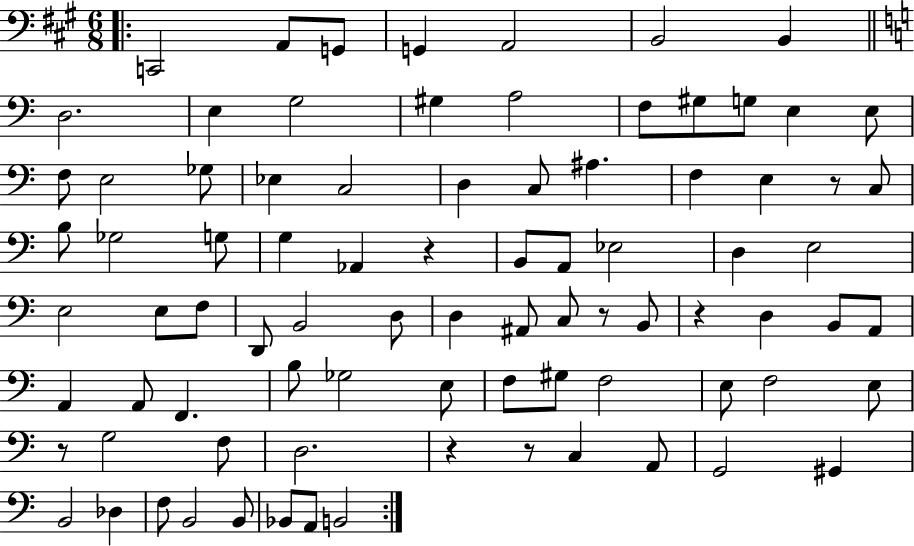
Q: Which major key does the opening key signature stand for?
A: A major